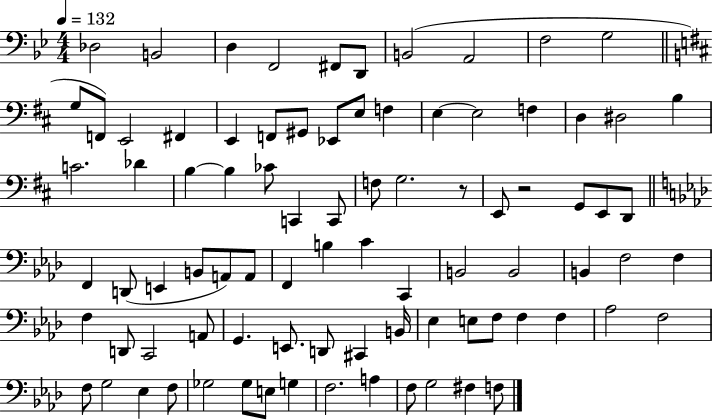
X:1
T:
M:4/4
L:1/8
Q:1/4=132
K:Bb clef=bass
_D,4 =B,,4 | D,2 F,,4 ^F,, D,, | (=B,,4 A,,4 | F,4 G,4 ||
K:Bm clef=bass
G, =F,,) E,,4 ^F,,2 | E,,2 =F,, ^G,, _E,, =E, =F,2 | E,2- E,4 =F,2 | D,2 ^D,4 B,2 |
=C6 _D2 | B,2- B,2 _C =C,,2 =C,, | =F, G,6 z | E,, z4 G,, E,, D,, ||
K:Fm clef=bass
F,,2 (=D,, =E,,2 =B,, =A,,) =A,, | F,,2 =B,2 C2 C,,2 | =B,,4 =B,,4 | =B,,2 F,4 F,2 |
F,2 =D,, C,,4 =A,, | G,,3 =E,,3/2 =D,, ^C,,2 =B,,/2 | E,2 =E, F, F,2 F,2 | A,4 F,4 |
F, G,4 E,2 F, | _G,4 _G, =E, =G,2 | F,6 =A,2 | F, G,4 ^F,2 =F, |]